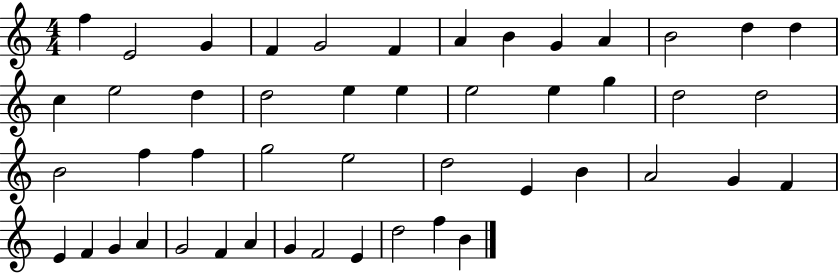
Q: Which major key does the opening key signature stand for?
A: C major